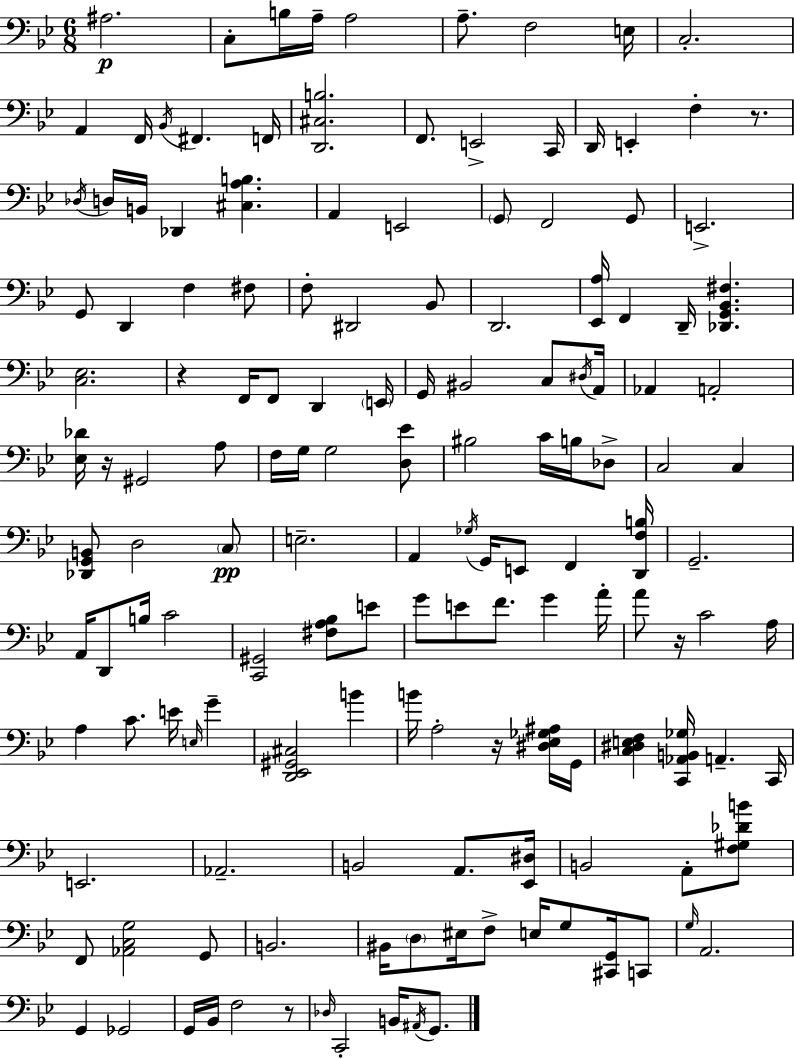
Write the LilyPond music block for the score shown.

{
  \clef bass
  \numericTimeSignature
  \time 6/8
  \key bes \major
  ais2.\p | c8-. b16 a16-- a2 | a8.-- f2 e16 | c2.-. | \break a,4 f,16 \acciaccatura { bes,16 } fis,4. f,16 | <d, cis b>2. | f,8. e,2-> c,16 | d,16 e,4-. f4-. r8. | \break \acciaccatura { des16 } d16 b,16 des,4 <cis a b>4. | a,4 e,2 | \parenthesize g,8 f,2 g,8 | e,2.-> | \break g,8 d,4 f4 fis8 | f8-. dis,2 bes,8 | d,2. | <ees, a>16 f,4 d,16-- <des, g, bes, fis>4. | \break <c ees>2. | r4 f,16 f,8 d,4 \parenthesize e,16 | g,16 bis,2 c8 \acciaccatura { dis16 } a,16 | aes,4 a,2-. | \break <ees des'>16 r16 gis,2 a8 | f16 g16 g2 <d ees'>8 | bis2 c'16 b16 des8-> | c2 c4 | \break <des, g, b,>8 d2 \parenthesize c8\pp | e2.-- | a,4 \acciaccatura { ges16 } g,16 e,8 f,4 <d, f b>16 | g,2.-- | \break a,16 d,8 b16 c'2 | <c, gis,>2 <fis a bes>8 e'8 | g'8 e'8 f'8. g'4 a'16-. | a'8 r16 c'2 a16 | \break a4 c'8. e'16 \grace { e16 } g'4-- | <d, ees, gis, cis>2 b'4 | b'16 a2-. r16 <dis ees ges ais>16 g,16 | <c dis e f>4 <c, aes, b, ges>16 a,4.-- c,16 | \break e,2. | aes,2.-- | b,2 a,8. <ees, dis>16 | b,2 a,8-. <f gis des' b'>8 | \break f,8 <aes, c g>2 g,8 | b,2. | bis,16 \parenthesize d8 eis16 f8-> e16 g8 <cis, g,>16 c,8 | \grace { g16 } a,2. | \break g,4 ges,2 | g,16 bes,16 f2 r8 | \grace { des16 } c,2-. b,16 \acciaccatura { ais,16 } g,8. | \bar "|."
}